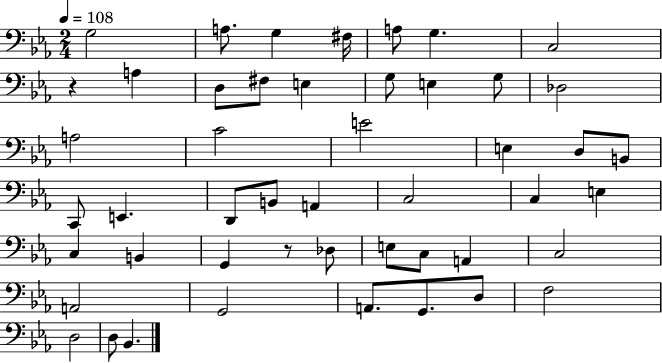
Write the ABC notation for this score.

X:1
T:
M:2/4
L:1/8
Q:1/4=108
K:Eb clef=bass
G,4 | =A,3/2 G,2 ^F,/2 | =A, G,3 | C,4 |
z2 =A,2 | D, ^F, =E,2 | G, =E,2 G, | _D,4 |
=A,4 | C4 | =E4 | =E,2 D, =B,, |
C,, =E,,3 | D,, =B,, =A,,2 | C,4 | C,2 =E,2 |
C,2 =B,,2 | G,,2 z _D, | =E, C, =A,,2 | C,4 |
=A,,4 | G,,4 | =A,,3/2 G,,3/2 D, | F,4 |
D,4 | D, B,,3 |]